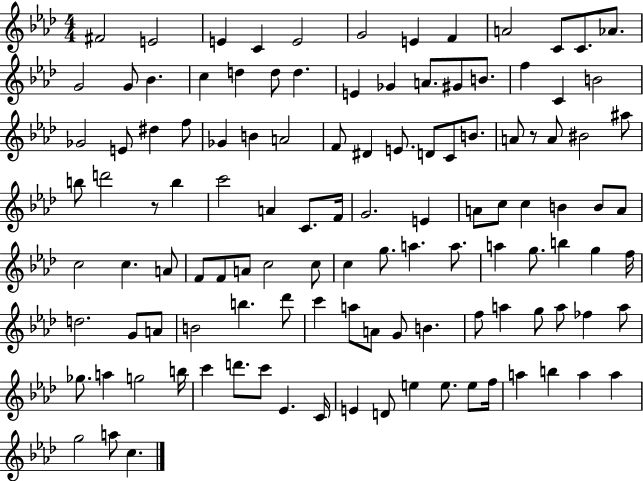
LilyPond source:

{
  \clef treble
  \numericTimeSignature
  \time 4/4
  \key aes \major
  fis'2 e'2 | e'4 c'4 e'2 | g'2 e'4 f'4 | a'2 c'8 c'8. aes'8. | \break g'2 g'8 bes'4. | c''4 d''4 d''8 d''4. | e'4 ges'4 a'8. gis'8 b'8. | f''4 c'4 b'2 | \break ges'2 e'8 dis''4 f''8 | ges'4 b'4 a'2 | f'8 dis'4 e'8. d'8 c'8 b'8. | a'8 r8 a'8 bis'2 ais''8 | \break b''8 d'''2 r8 b''4 | c'''2 a'4 c'8. f'16 | g'2. e'4 | a'8 c''8 c''4 b'4 b'8 a'8 | \break c''2 c''4. a'8 | f'8 f'8 a'8 c''2 c''8 | c''4 g''8. a''4. a''8. | a''4 g''8. b''4 g''4 f''16 | \break d''2. g'8 a'8 | b'2 b''4. des'''8 | c'''4 a''8 a'8 g'8 b'4. | f''8 a''4 g''8 a''8 fes''4 a''8 | \break ges''8. a''4 g''2 b''16 | c'''4 d'''8. c'''8 ees'4. c'16 | e'4 d'8 e''4 e''8. e''8 f''16 | a''4 b''4 a''4 a''4 | \break g''2 a''8 c''4. | \bar "|."
}